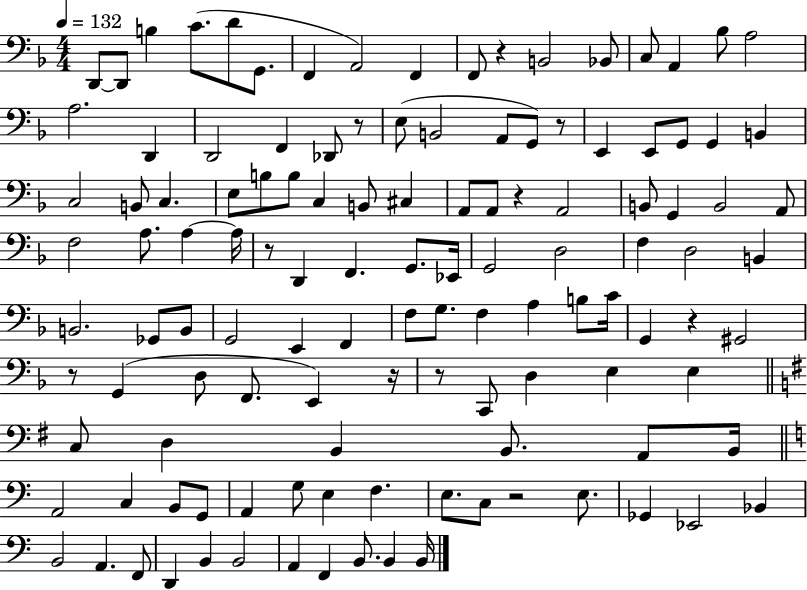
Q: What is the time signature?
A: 4/4